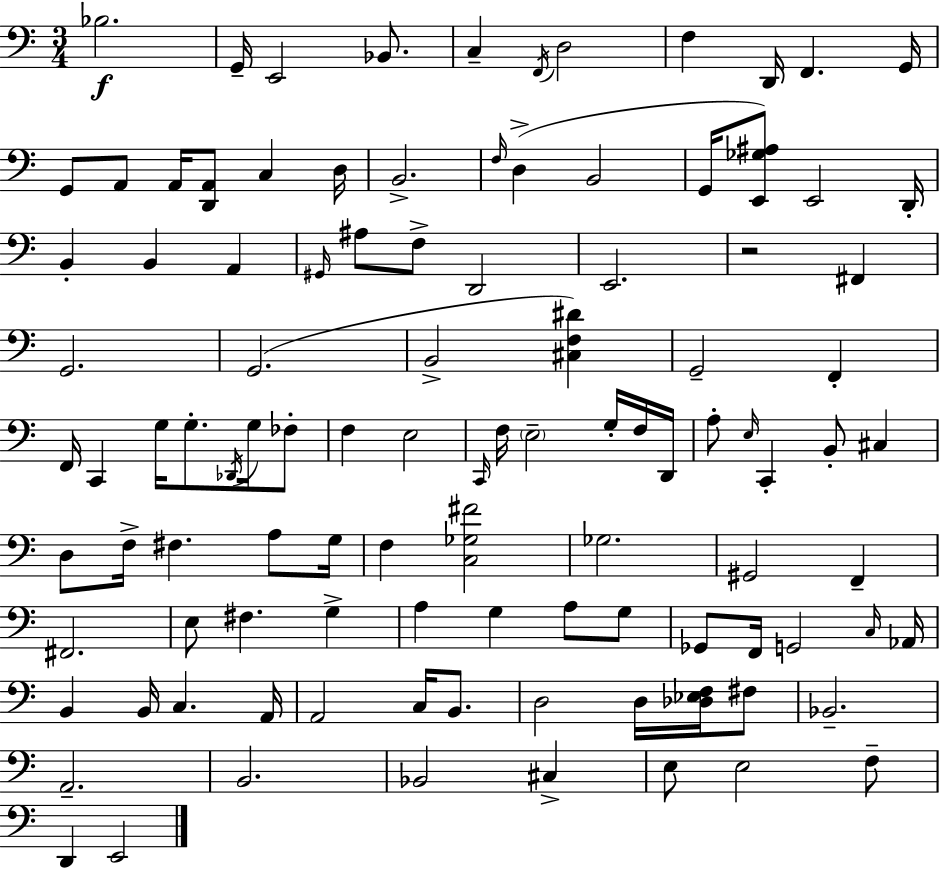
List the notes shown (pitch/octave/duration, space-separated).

Bb3/h. G2/s E2/h Bb2/e. C3/q {F2/s} D3/h F3/q D2/s F2/q. G2/s G2/e A2/e A2/s [D2,A2]/e C3/q D3/s B2/h. {F3/s} D3/q B2/h G2/s [E2,Gb3,A#3]/e E2/h D2/s B2/q B2/q A2/q {G#2/s} A#3/e F3/e D2/h E2/h. R/h F#2/q G2/h. G2/h. B2/h [C#3,F3,D#4]/q G2/h F2/q F2/s C2/q G3/s G3/e. {Db2/s} G3/s Fb3/e F3/q E3/h {C2/s} F3/s E3/h G3/s F3/s D2/s A3/e {E3/s} C2/q B2/e C#3/q D3/e F3/s F#3/q. A3/e G3/s F3/q [C3,Gb3,F#4]/h Gb3/h. G#2/h F2/q F#2/h. E3/e F#3/q. G3/q A3/q G3/q A3/e G3/e Gb2/e F2/s G2/h {C3/s} Ab2/s B2/q B2/s C3/q. A2/s A2/h C3/s B2/e. D3/h D3/s [Db3,Eb3,F3]/s F#3/e Bb2/h. A2/h. B2/h. Bb2/h C#3/q E3/e E3/h F3/e D2/q E2/h